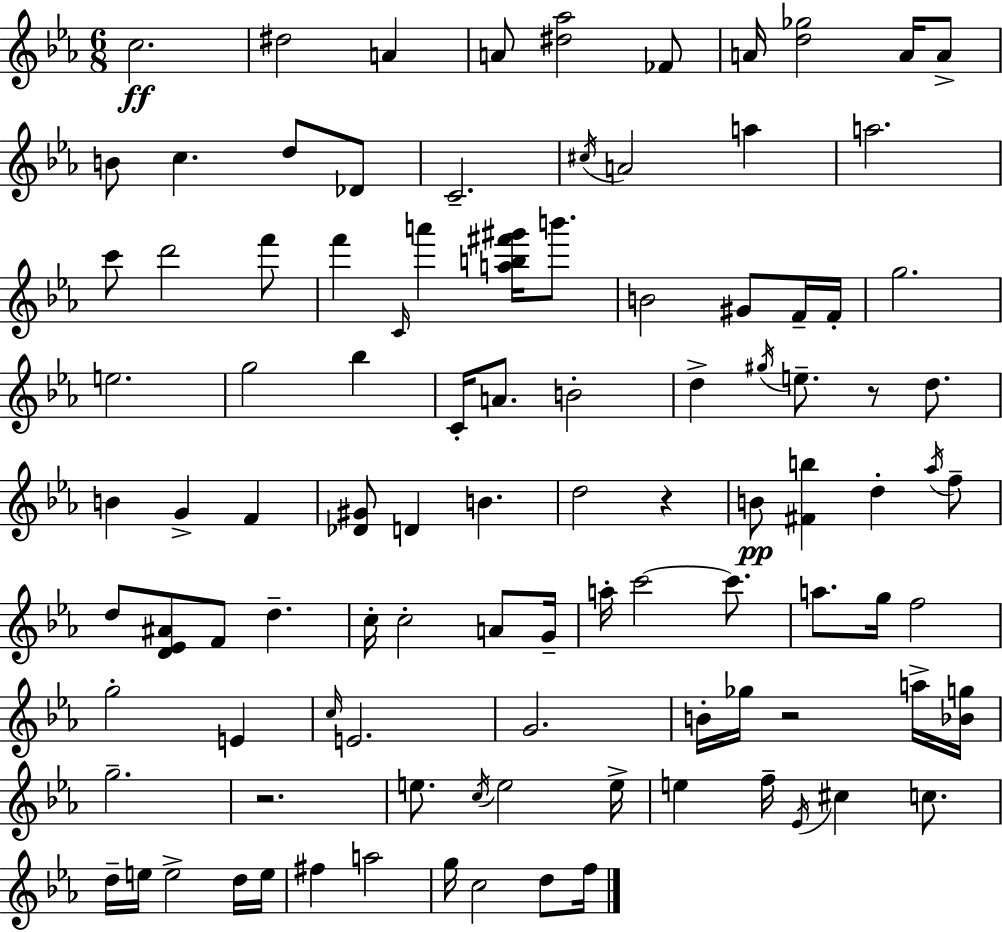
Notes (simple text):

C5/h. D#5/h A4/q A4/e [D#5,Ab5]/h Fb4/e A4/s [D5,Gb5]/h A4/s A4/e B4/e C5/q. D5/e Db4/e C4/h. {C#5/s} A4/h A5/q A5/h. C6/e D6/h F6/e F6/q {C4/s} A6/q [A5,B5,F#6,G#6]/s B6/e. B4/h G#4/e F4/s F4/s G5/h. E5/h. G5/h Bb5/q C4/s A4/e. B4/h D5/q {G#5/s} E5/e. R/e D5/e. B4/q G4/q F4/q [Db4,G#4]/e D4/q B4/q. D5/h R/q B4/e [F#4,B5]/q D5/q {Ab5/s} F5/e D5/e [D4,Eb4,A#4]/e F4/e D5/q. C5/s C5/h A4/e G4/s A5/s C6/h C6/e. A5/e. G5/s F5/h G5/h E4/q {C5/s} E4/h. G4/h. B4/s Gb5/s R/h A5/s [Bb4,G5]/s G5/h. R/h. E5/e. {C5/s} E5/h E5/s E5/q F5/s {Eb4/s} C#5/q C5/e. D5/s E5/s E5/h D5/s E5/s F#5/q A5/h G5/s C5/h D5/e F5/s